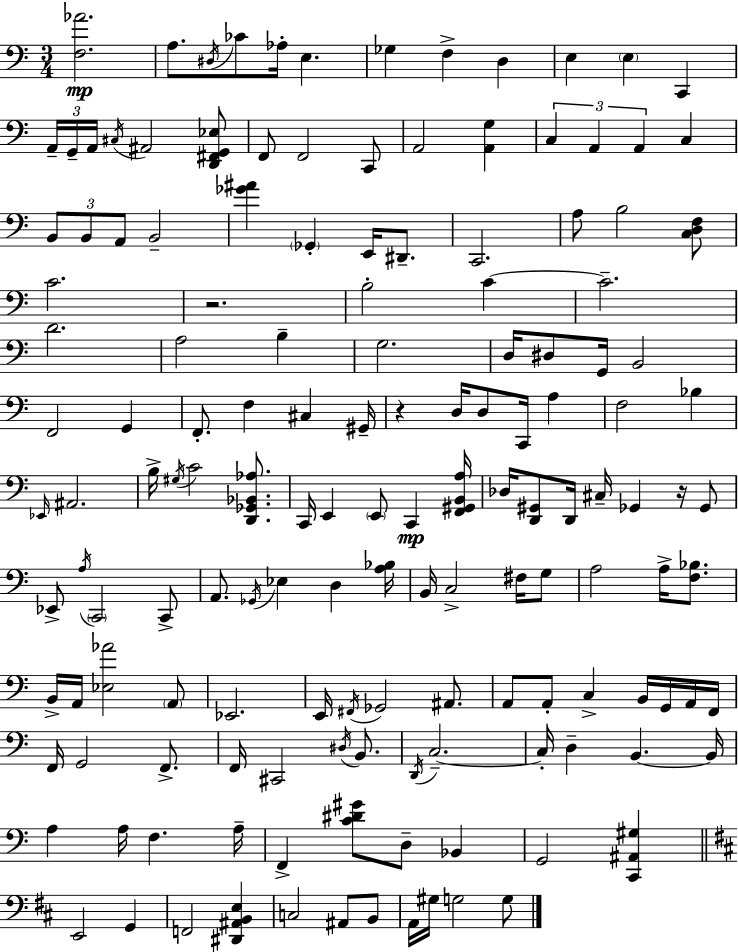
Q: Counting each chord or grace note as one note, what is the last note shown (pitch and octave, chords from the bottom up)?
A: G3